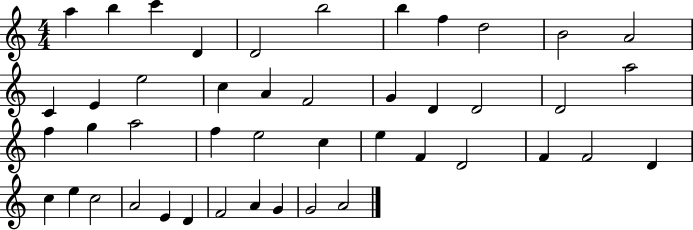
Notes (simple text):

A5/q B5/q C6/q D4/q D4/h B5/h B5/q F5/q D5/h B4/h A4/h C4/q E4/q E5/h C5/q A4/q F4/h G4/q D4/q D4/h D4/h A5/h F5/q G5/q A5/h F5/q E5/h C5/q E5/q F4/q D4/h F4/q F4/h D4/q C5/q E5/q C5/h A4/h E4/q D4/q F4/h A4/q G4/q G4/h A4/h